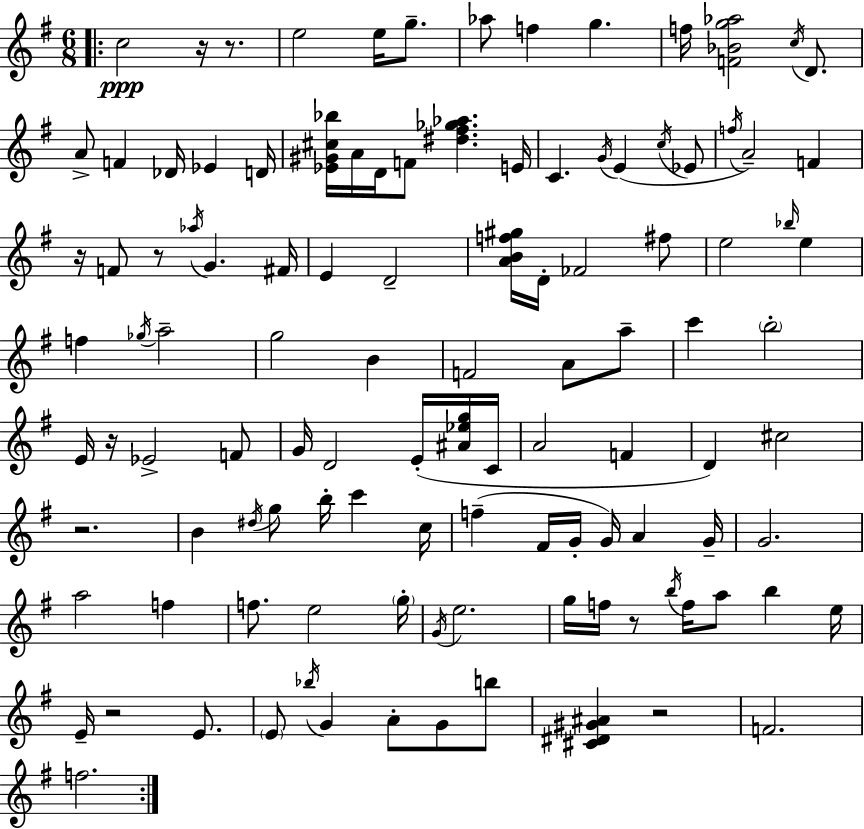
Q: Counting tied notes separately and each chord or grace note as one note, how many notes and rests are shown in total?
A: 112